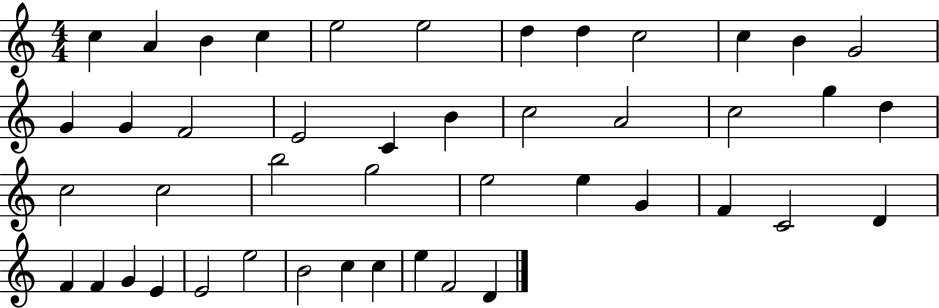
{
  \clef treble
  \numericTimeSignature
  \time 4/4
  \key c \major
  c''4 a'4 b'4 c''4 | e''2 e''2 | d''4 d''4 c''2 | c''4 b'4 g'2 | \break g'4 g'4 f'2 | e'2 c'4 b'4 | c''2 a'2 | c''2 g''4 d''4 | \break c''2 c''2 | b''2 g''2 | e''2 e''4 g'4 | f'4 c'2 d'4 | \break f'4 f'4 g'4 e'4 | e'2 e''2 | b'2 c''4 c''4 | e''4 f'2 d'4 | \break \bar "|."
}